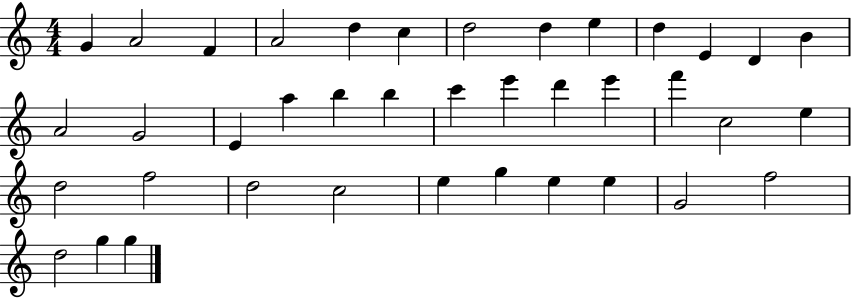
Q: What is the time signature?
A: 4/4